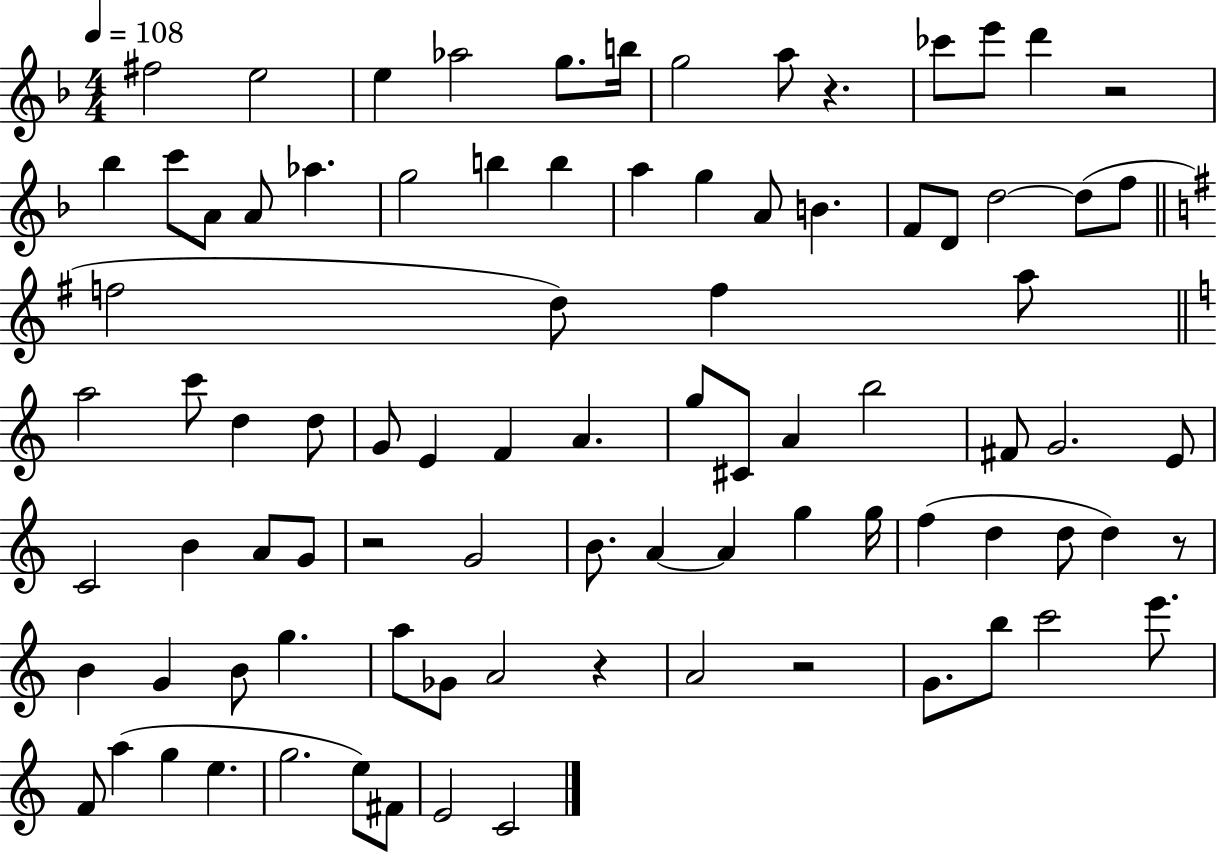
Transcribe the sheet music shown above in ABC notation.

X:1
T:
M:4/4
L:1/8
Q:1/4=108
K:F
^f4 e4 | e2 _a4 g3/2 =b/2 | g4 a z3 | _c' e' d'2 z4 |
b2 c' A A _a3 | g4 =b2 =b2 | a2 g2 A =B3 | F D d4- (d f ||
K:Em
=f4 d) =f2 a ||
K:C
a4 c' d2 d | G E2 F2 A3 | g ^C A2 b4 | ^F G6 E |
C4 B2 A G | z4 G4 | B3/2 A2- A2 g2 g/2 | (f2 d2 d d2) z |
B2 G2 B g3 | a _G A4 z2 | A4 z4 | G3/2 b c'4 e'3/2 |
F (a2 g2 e3 | g6 e) ^F | E4 C4 |]